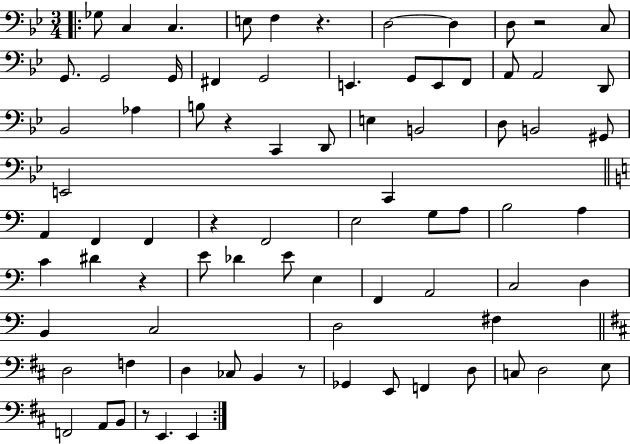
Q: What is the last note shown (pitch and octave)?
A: E2